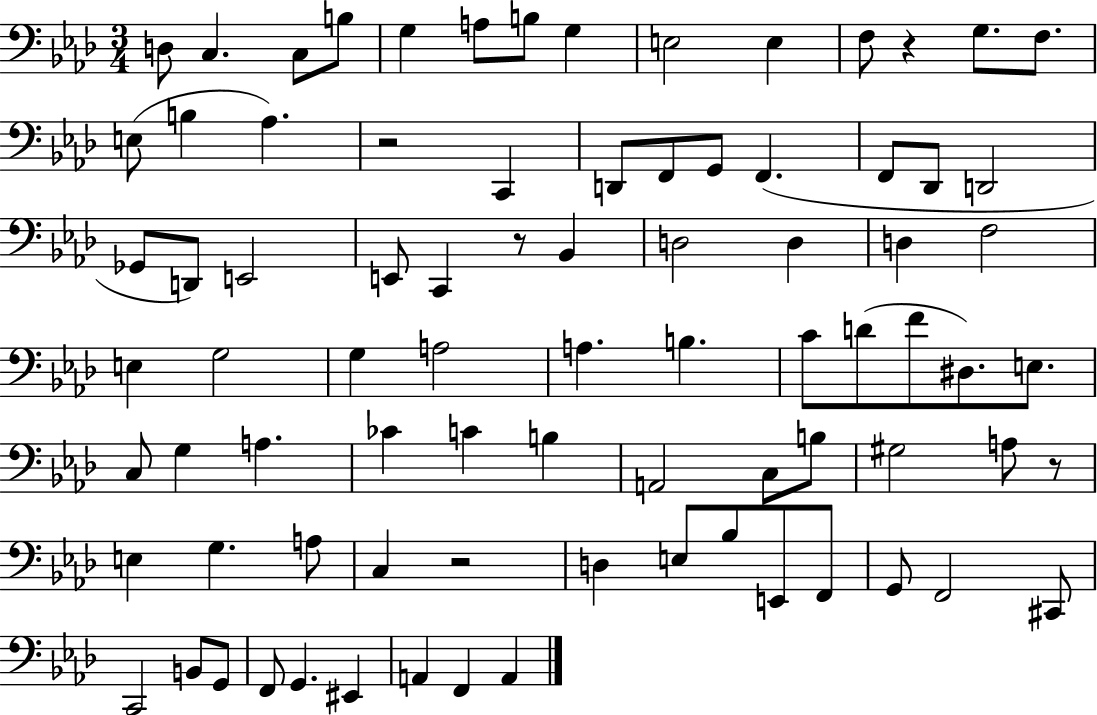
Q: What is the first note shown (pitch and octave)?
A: D3